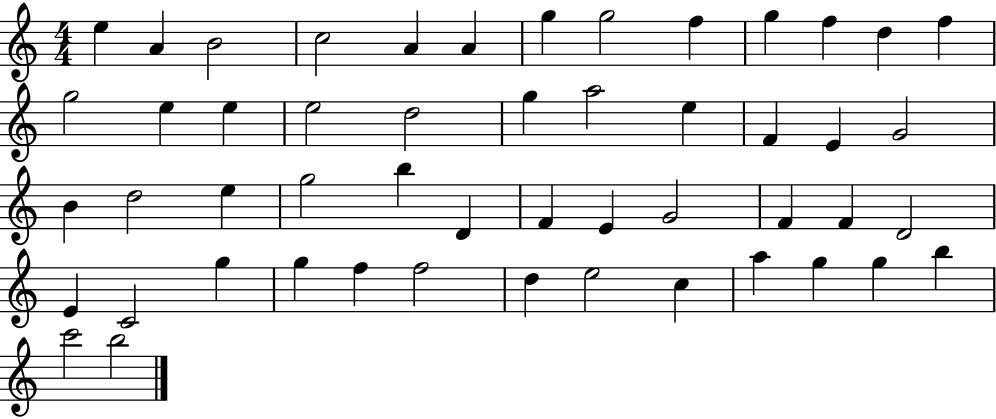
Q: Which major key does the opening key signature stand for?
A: C major